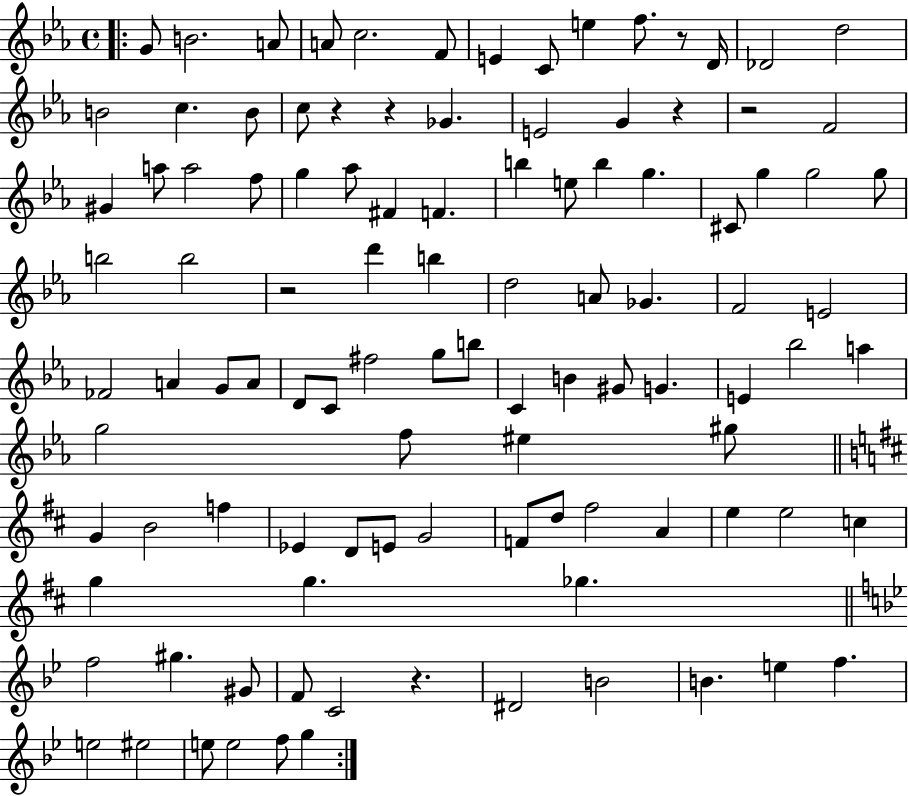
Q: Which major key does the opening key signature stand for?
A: Eb major